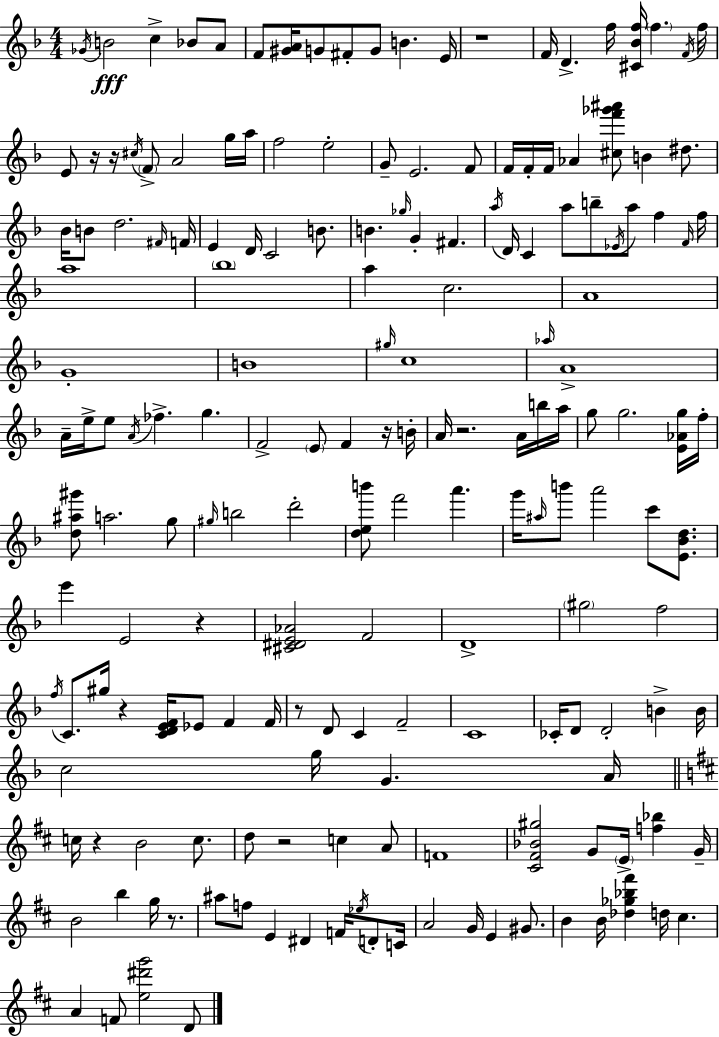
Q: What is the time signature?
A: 4/4